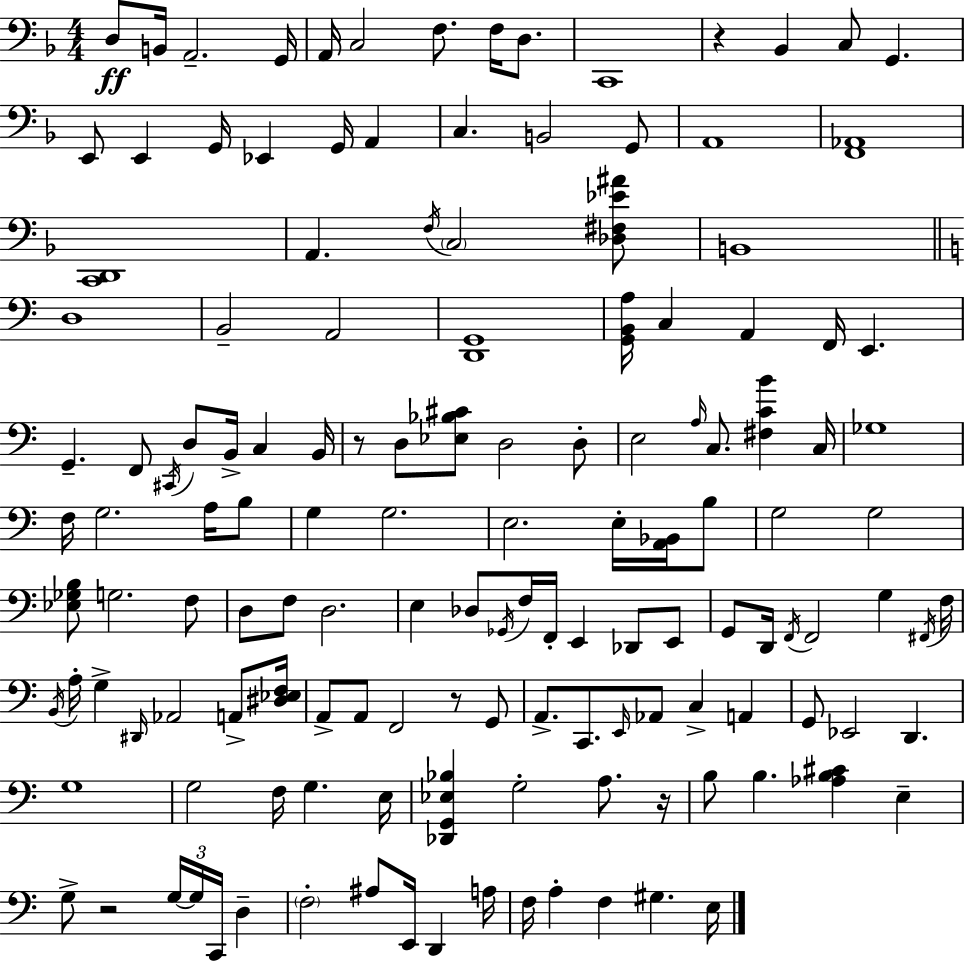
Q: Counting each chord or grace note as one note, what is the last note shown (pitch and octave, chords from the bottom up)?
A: E3